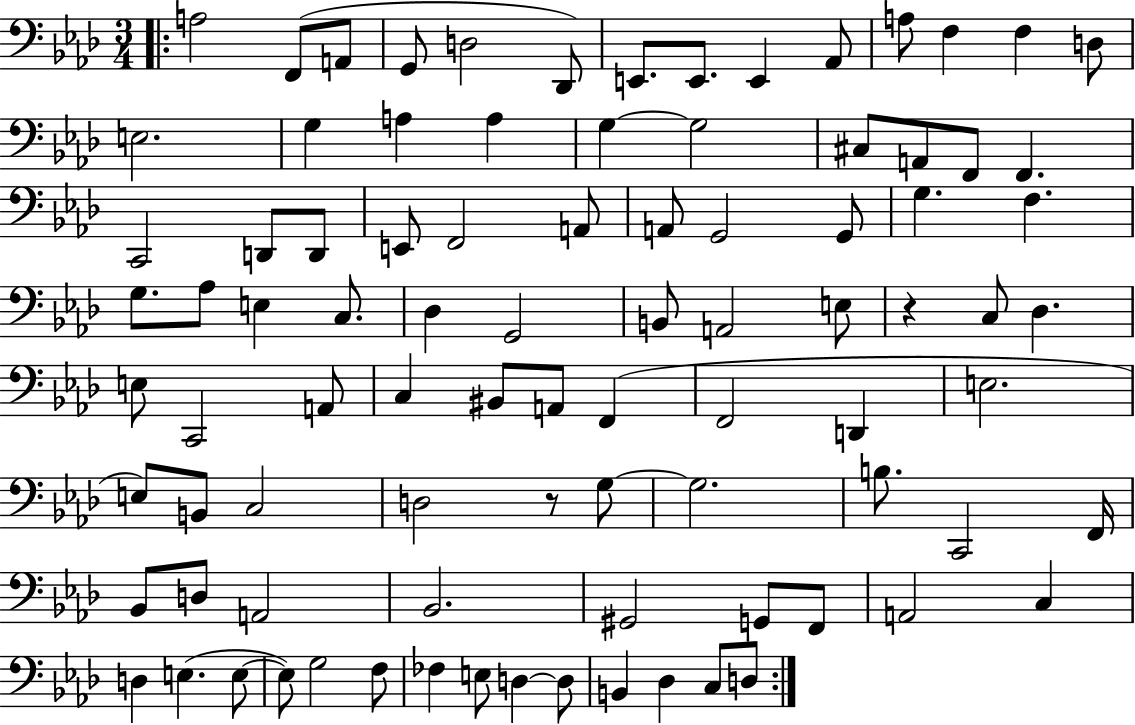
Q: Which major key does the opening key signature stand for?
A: Ab major